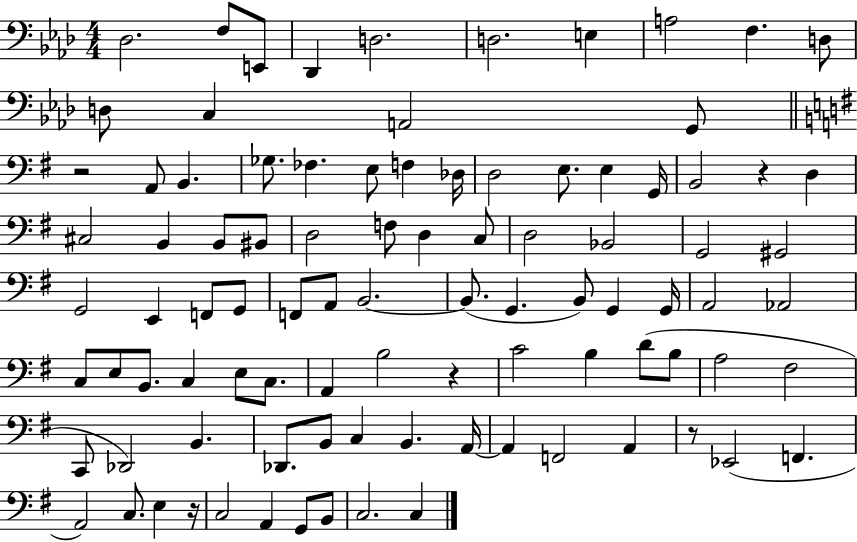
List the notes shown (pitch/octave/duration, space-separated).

Db3/h. F3/e E2/e Db2/q D3/h. D3/h. E3/q A3/h F3/q. D3/e D3/e C3/q A2/h G2/e R/h A2/e B2/q. Gb3/e. Fb3/q. E3/e F3/q Db3/s D3/h E3/e. E3/q G2/s B2/h R/q D3/q C#3/h B2/q B2/e B#2/e D3/h F3/e D3/q C3/e D3/h Bb2/h G2/h G#2/h G2/h E2/q F2/e G2/e F2/e A2/e B2/h. B2/e. G2/q. B2/e G2/q G2/s A2/h Ab2/h C3/e E3/e B2/e. C3/q E3/e C3/e. A2/q B3/h R/q C4/h B3/q D4/e B3/e A3/h F#3/h C2/e Db2/h B2/q. Db2/e. B2/e C3/q B2/q. A2/s A2/q F2/h A2/q R/e Eb2/h F2/q. A2/h C3/e. E3/q R/s C3/h A2/q G2/e B2/e C3/h. C3/q